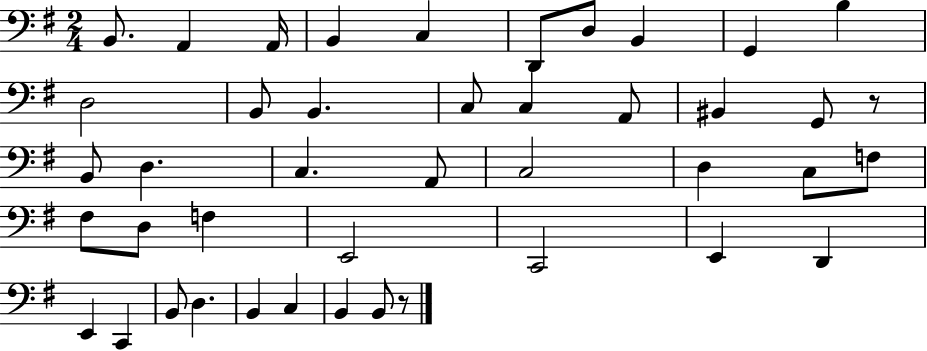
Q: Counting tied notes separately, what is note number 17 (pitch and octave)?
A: B#2